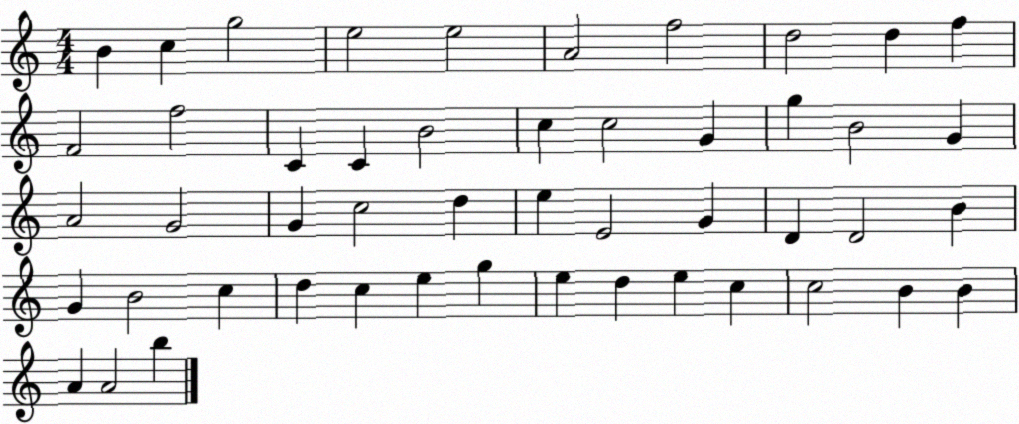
X:1
T:
M:4/4
L:1/8
K:C
B2 c2 g4 | e4 e4 | A4 f4 | d4 d2 f2 |
F4 f4 | C2 C2 B4 | c2 c4 G2 | g2 B4 G2 |
A4 G4 | G2 c4 d2 | e2 E4 G2 | D2 D4 B2 |
G2 B4 c2 | d2 c2 e2 g2 | e2 d2 e2 c2 | c4 B2 B2 |
A2 A4 b2 |]